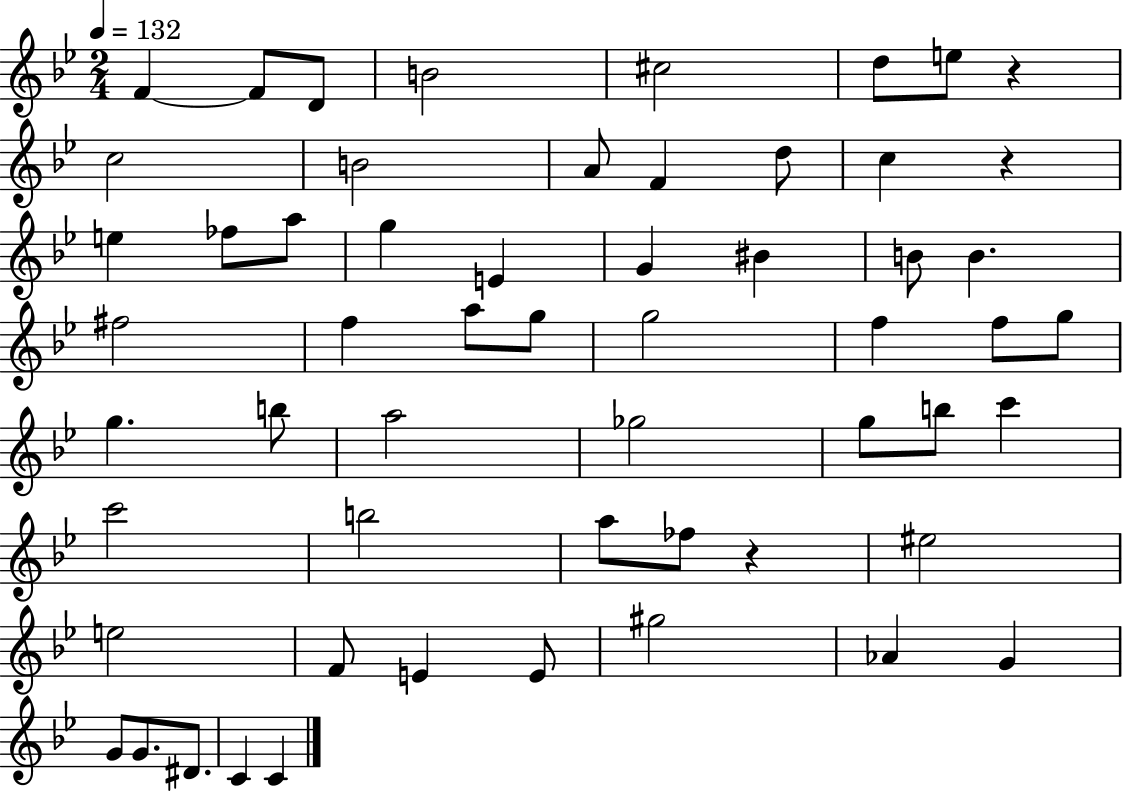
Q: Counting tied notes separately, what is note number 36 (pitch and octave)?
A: B5